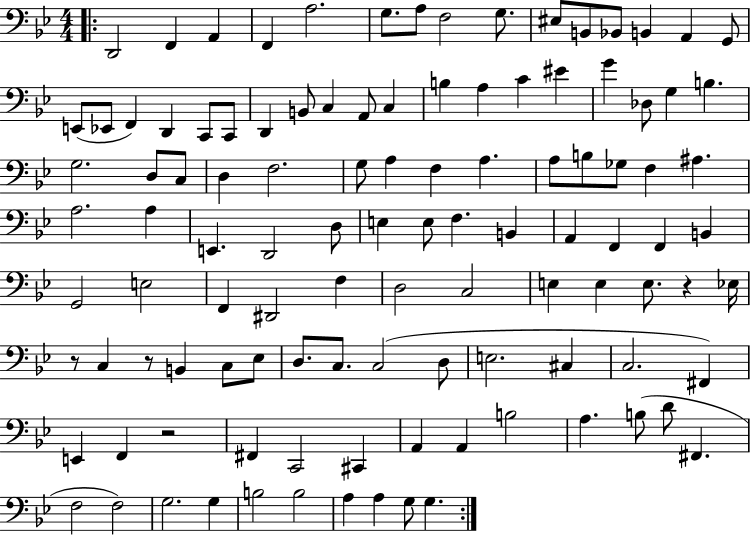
{
  \clef bass
  \numericTimeSignature
  \time 4/4
  \key bes \major
  \repeat volta 2 { \bar ".|:" d,2 f,4 a,4 | f,4 a2. | g8. a8 f2 g8. | eis8 b,8 bes,8 b,4 a,4 g,8 | \break e,8( ees,8 f,4) d,4 c,8 c,8 | d,4 b,8 c4 a,8 c4 | b4 a4 c'4 eis'4 | g'4 des8 g4 b4. | \break g2. d8 c8 | d4 f2. | g8 a4 f4 a4. | a8 b8 ges8 f4 ais4. | \break a2. a4 | e,4. d,2 d8 | e4 e8 f4. b,4 | a,4 f,4 f,4 b,4 | \break g,2 e2 | f,4 dis,2 f4 | d2 c2 | e4 e4 e8. r4 ees16 | \break r8 c4 r8 b,4 c8 ees8 | d8. c8. c2( d8 | e2. cis4 | c2. fis,4) | \break e,4 f,4 r2 | fis,4 c,2 cis,4 | a,4 a,4 b2 | a4. b8( d'8 fis,4. | \break f2 f2) | g2. g4 | b2 b2 | a4 a4 g8 g4. | \break }
}